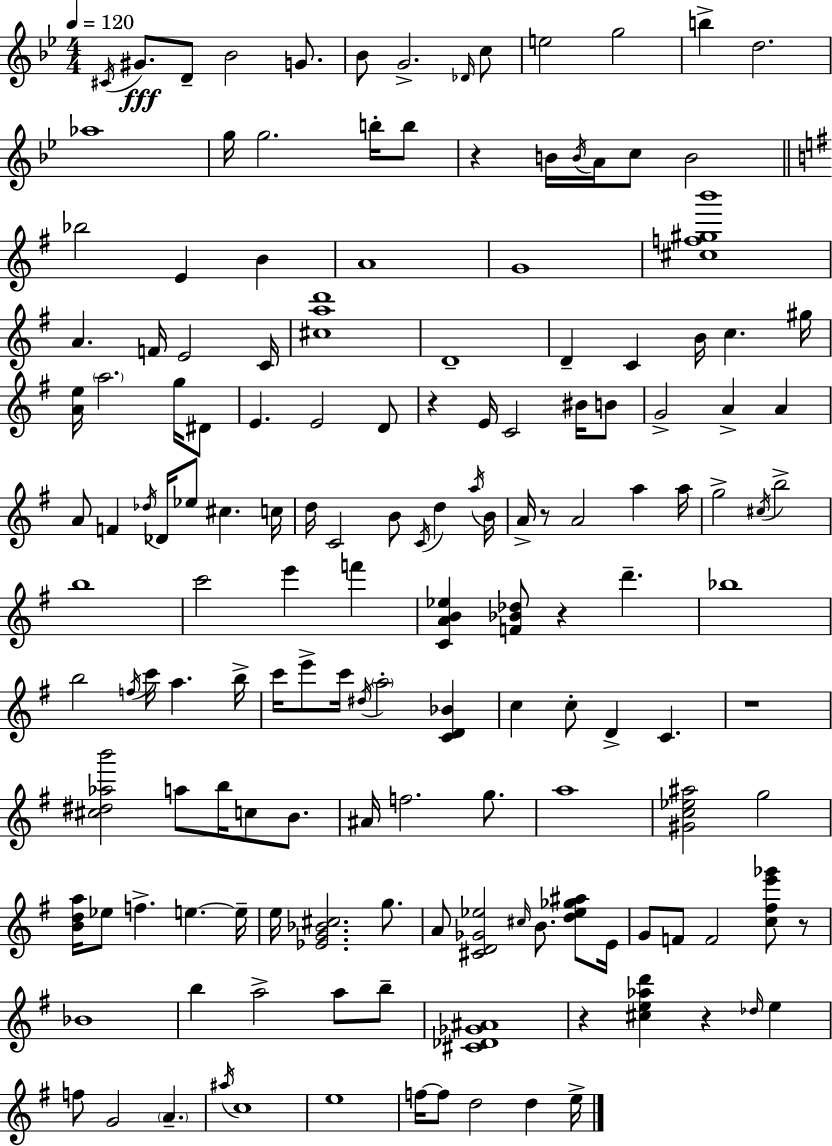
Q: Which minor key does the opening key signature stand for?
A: G minor